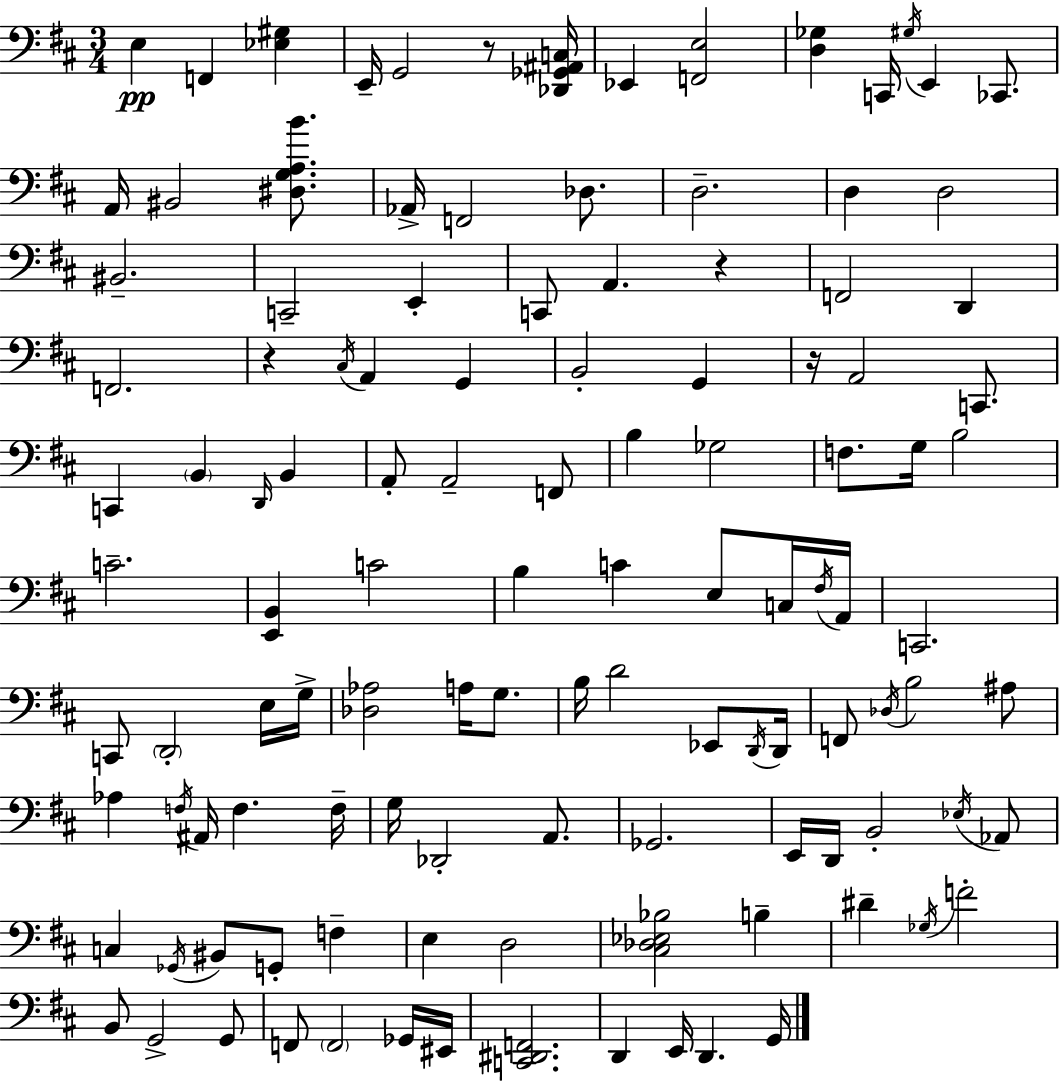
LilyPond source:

{
  \clef bass
  \numericTimeSignature
  \time 3/4
  \key d \major
  e4\pp f,4 <ees gis>4 | e,16-- g,2 r8 <des, ges, ais, c>16 | ees,4 <f, e>2 | <d ges>4 c,16 \acciaccatura { gis16 } e,4 ces,8. | \break a,16 bis,2 <dis g a b'>8. | aes,16-> f,2 des8. | d2.-- | d4 d2 | \break bis,2.-- | c,2-- e,4-. | c,8 a,4. r4 | f,2 d,4 | \break f,2. | r4 \acciaccatura { cis16 } a,4 g,4 | b,2-. g,4 | r16 a,2 c,8. | \break c,4 \parenthesize b,4 \grace { d,16 } b,4 | a,8-. a,2-- f,8 | b4 ges2 | f8. g16 b2 | \break c'2.-- | <e, b,>4 c'2 | b4 c'4 e8 c16 \acciaccatura { fis16 } a,16 | c,2. | \break c,8 \parenthesize d,2-. e16 g16-> | <des aes>2 a16 g8. | b16 d'2 ees,8 \acciaccatura { d,16 } d,16 | f,8 \acciaccatura { des16 } b2 ais8 | \break aes4 \acciaccatura { f16 } ais,16 f4. f16-- | g16 des,2-. a,8. | ges,2. | e,16 d,16 b,2-. \acciaccatura { ees16 } aes,8 | \break c4 \acciaccatura { ges,16 } bis,8 g,8-. f4-- | e4 d2 | <cis des ees bes>2 b4-- | dis'4-- \acciaccatura { ges16 } f'2-. | \break b,8 g,2-> g,8 | f,8 \parenthesize f,2 ges,16 eis,16 | <c, dis, f,>2. | d,4 e,16 d,4. g,16 | \break \bar "|."
}